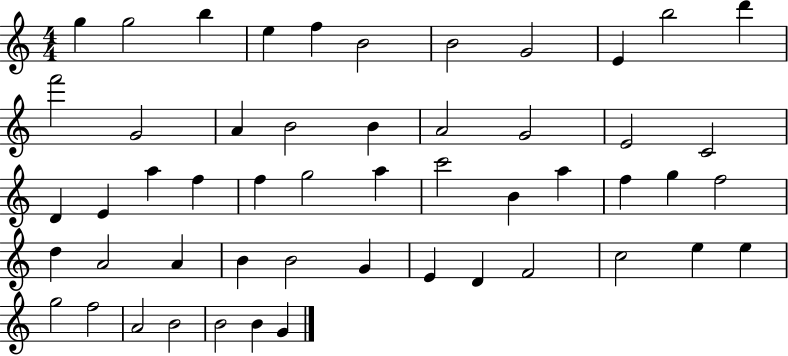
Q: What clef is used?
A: treble